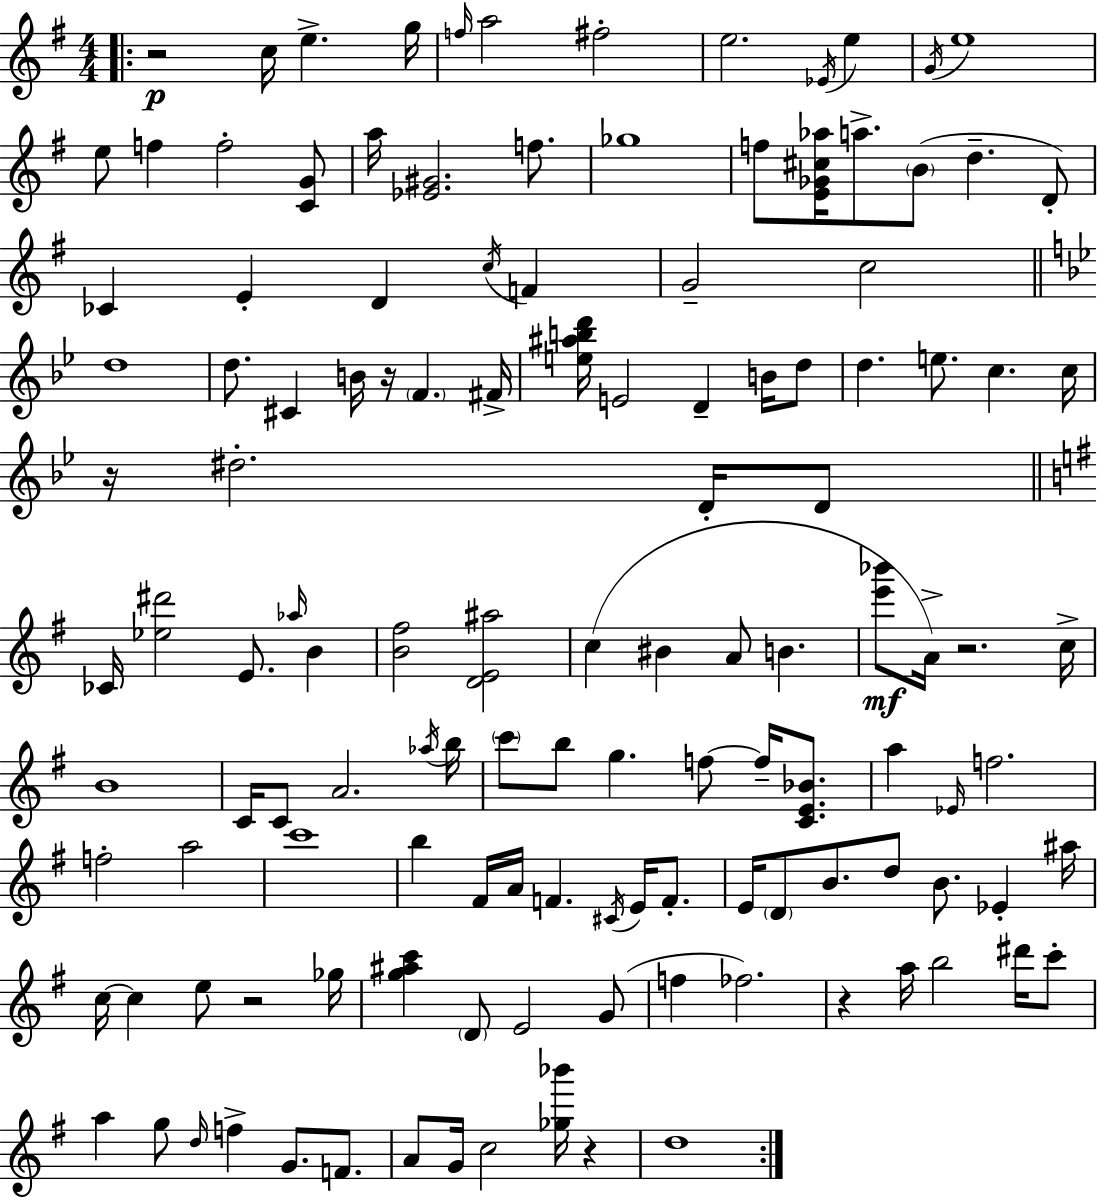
X:1
T:
M:4/4
L:1/8
K:Em
|: !p!z4 c/2 !accent!e3 g/2 | {=f/2} a4 .^f4 | e6 {/_E/2} =e2 | {/G/2} e8 |
e =f2 .=f4 [CG] | a/2 [_E^G]6 =f3/2 | _g8 | =f [E_G^c_a]/2 !accent!=a3/2 (B !tenuto!d3 .D) |
_C2 .E2 D2 {/=c/2} =F2 | !tenuto!G4 c4 ||
K:Gm
d8 | d3/2 ^C2 =B/2 z/2 F3 !accent!^F/2 | [=e^a=bd']/2 =E4 !tenuto!D2 =B/2 d | d3 =e3/2 c3 c/2 |
z/2 .^d6 .=D/2 =D ||
K:Em
_C/2 [_e^d']4 =E3/2 {_a/2} B2 | [Bf]4 [DE^a]4 | (c2 ^B2 A =B3 | !mf![e'_b'] !accent!A/2) z6 !accent!c/2 |
B8 | C/2 C A6 {/_a/2} b/2 | c' b g3 =f- !tenuto!=f/2 [CE_B]3/2 | a2 {_E/2} =f6 |
.=f4 a4 | c'8 | b2 F/2 A/2 =F3 {/^C/2} E/2 .=F3/2 | E/2 D B3/2 d B3/2 ._E2 ^a/2 |
c/2- c2 e z4 _g/2 | [g^ac']2 D E4 (G | =f2 _f6) | z2 a/2 b4 ^d'/2 .c' |
a2 g {d/2} !accent!=f2 G3/2 =F3/2 | A G/2 c4 [_g_b']/2 z2 | d8 :|